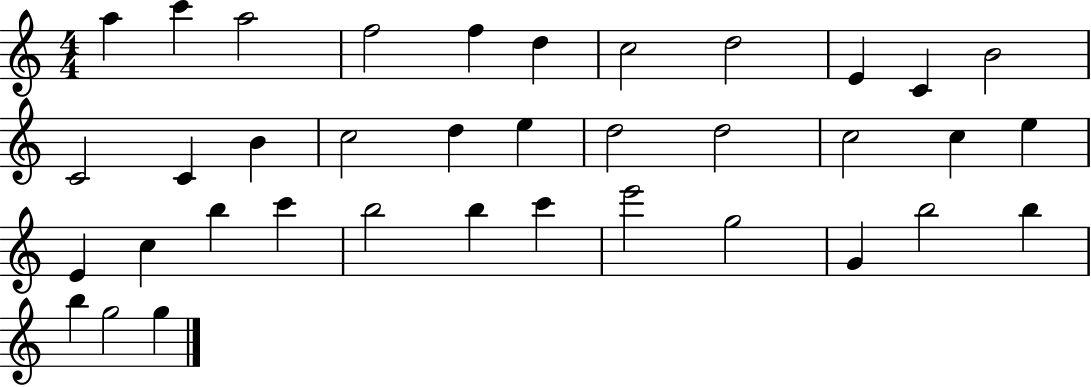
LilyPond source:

{
  \clef treble
  \numericTimeSignature
  \time 4/4
  \key c \major
  a''4 c'''4 a''2 | f''2 f''4 d''4 | c''2 d''2 | e'4 c'4 b'2 | \break c'2 c'4 b'4 | c''2 d''4 e''4 | d''2 d''2 | c''2 c''4 e''4 | \break e'4 c''4 b''4 c'''4 | b''2 b''4 c'''4 | e'''2 g''2 | g'4 b''2 b''4 | \break b''4 g''2 g''4 | \bar "|."
}